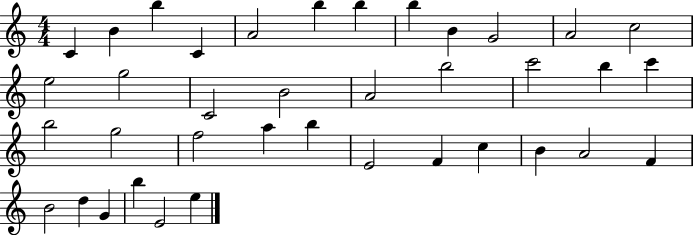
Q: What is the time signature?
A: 4/4